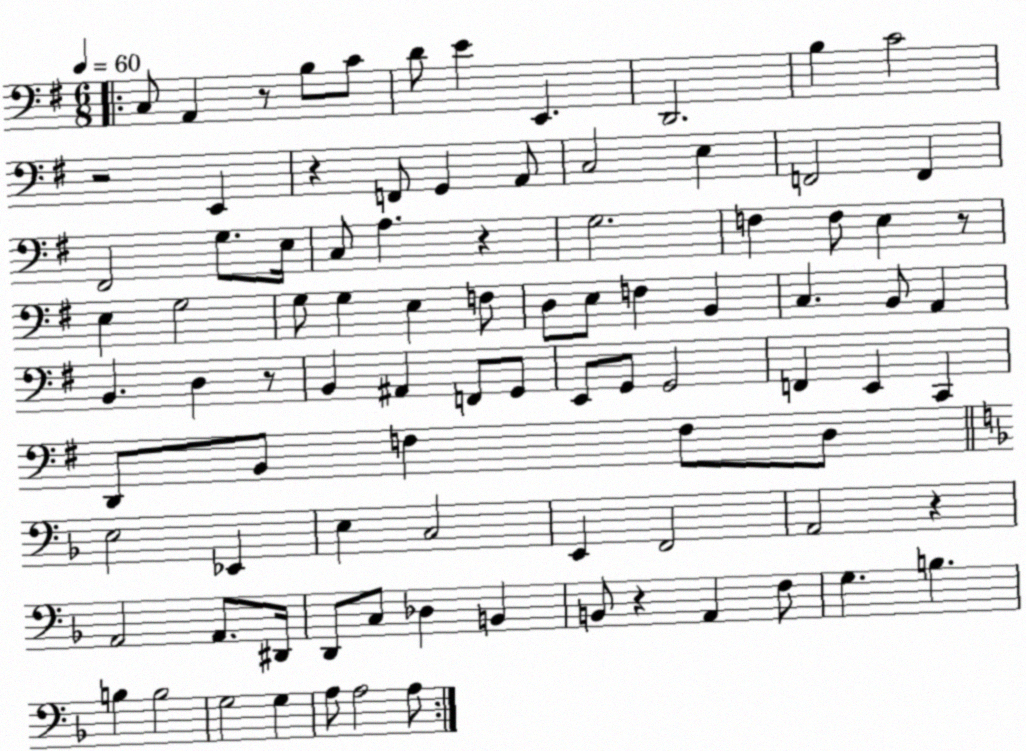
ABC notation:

X:1
T:
M:6/8
L:1/8
Q:1/4=60
K:G clef=bass
|: C, A,,2 z B, C | D E2 E,,3 | D,,6 | B,2 C4 |
z4 E,,2 | z2 =F,, G,,2 A,, | C,4 E,2 | =F,,4 =F,,2 |
F,,4 G,3/2 E,/2 | C, A,3 z2 | G,6 | =F,2 =F, E,2 z |
E,2 G,4 | G, G,2 E,2 =F, | D, E, =F,2 B,,2 | C,3 B,, A,,2 |
B,,3 D,2 z | B,,2 ^A,,2 =F,, G,, | E,, G,, G,,4 | =F,,2 E,,2 C,,2 |
D,, B,, =F,2 =F, D, ||
K:F clef=bass
E,4 _E,,2 | E,2 C,4 | E,,2 F,,4 | A,,4 z2 |
A,,4 A,,3/2 ^D,,/2 | D,, C, _D,2 =B,,2 | =B,, z2 A,,2 F, | G,3 =B,3 |
=B,2 =B,4 | G,4 G,2 | A, A,4 A, :|